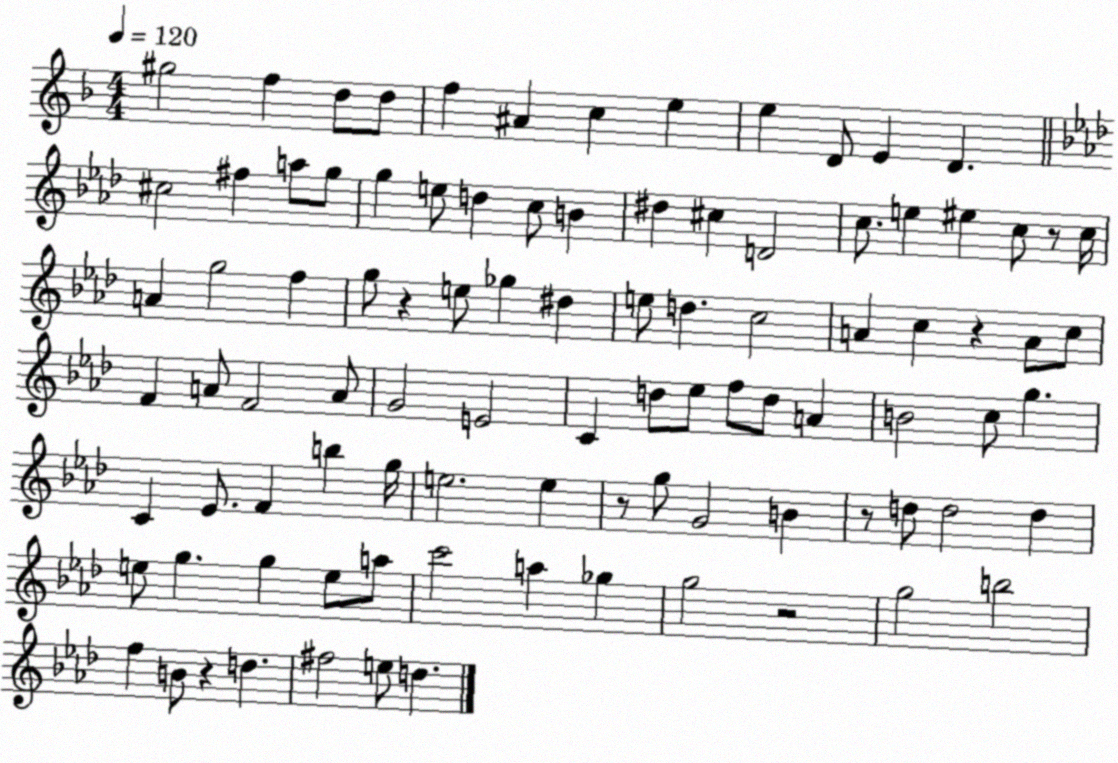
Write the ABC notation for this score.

X:1
T:
M:4/4
L:1/8
Q:1/4=120
K:F
^g4 f2 d d | f2 ^A2 c2 e2 | e2 D E2 D3 ||
K:Ab
^c4 ^f2 =a g | g2 =e =d2 c =B2 | ^d2 ^c2 =D4 | c3/2 =e2 ^e2 c z c/2 |
=A2 g4 f2 | g z2 =e _g2 ^d2 | =e =d3 c4 | =A2 c2 z2 =A c |
F2 =A F4 =A | G4 =E4 | C2 =d e f =d =A2 | =B4 c g3 |
C2 E3/2 F2 =b2 g/2 | =e6 =e2 | z g G4 =B2 | z =d =d4 =d2 |
=e g3 g2 =e =a | c'4 =a2 _g2 | g4 z4 | g4 =b4 |
f2 =B z2 =d3 | ^f4 =e =d3 |]